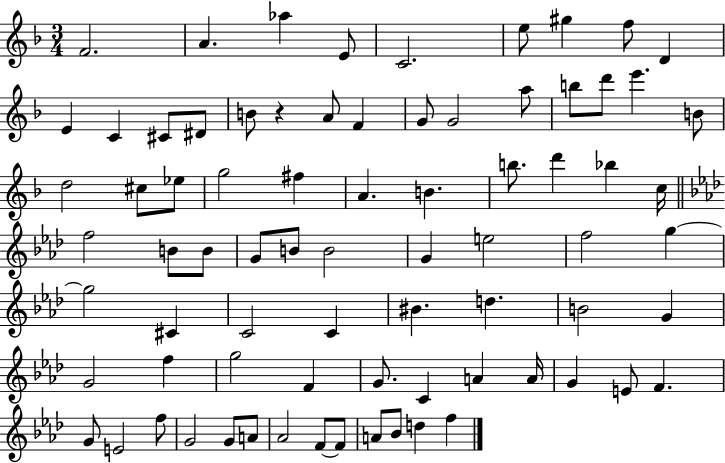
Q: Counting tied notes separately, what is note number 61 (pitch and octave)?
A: G4